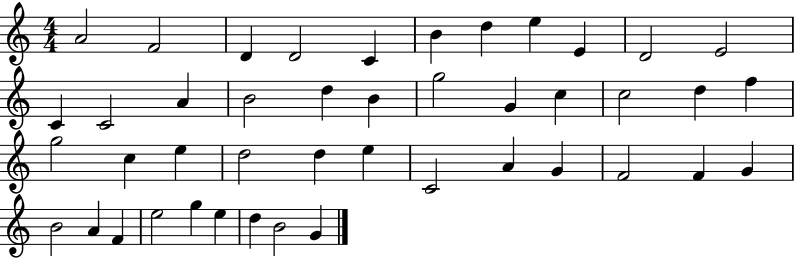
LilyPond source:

{
  \clef treble
  \numericTimeSignature
  \time 4/4
  \key c \major
  a'2 f'2 | d'4 d'2 c'4 | b'4 d''4 e''4 e'4 | d'2 e'2 | \break c'4 c'2 a'4 | b'2 d''4 b'4 | g''2 g'4 c''4 | c''2 d''4 f''4 | \break g''2 c''4 e''4 | d''2 d''4 e''4 | c'2 a'4 g'4 | f'2 f'4 g'4 | \break b'2 a'4 f'4 | e''2 g''4 e''4 | d''4 b'2 g'4 | \bar "|."
}